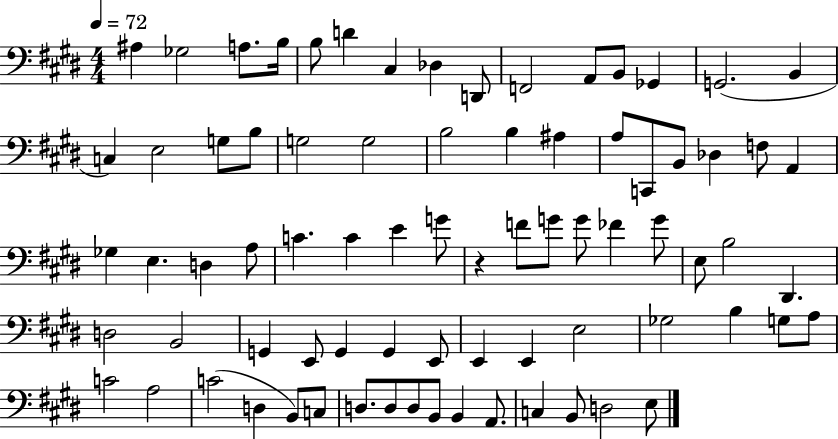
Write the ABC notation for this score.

X:1
T:
M:4/4
L:1/8
Q:1/4=72
K:E clef=bass
^A,2 _G,4 =A,3/2 B,/2 | B, =D2 C,2 _D,2 =D,, | =F,,4 A,, B,, _G,,2 | (=G,,6 B,,2 |
=C,2) E,4 =G, B, | =G,4 =G,4 | B,4 B,2 ^A,2 | A, =C,, B,, _D,2 =F, A,,2 |
_G,2 E,3 =D,2 A, | =C3 =C2 E2 =G | z2 =F =G =G _F2 =G | E, B,4 D,,3 |
=D,4 B,,4 | =G,,2 E,, =G,,2 =G,,2 E,, | E,,2 E,,2 E,4 | _G,4 B,2 =G, A, |
=C4 A,4 | (=C4 =D,2 B,,) =C, | =D,3/2 =D, =D, B,, B,,2 A,,3/2 | =C,2 B,, =D,4 E, |]